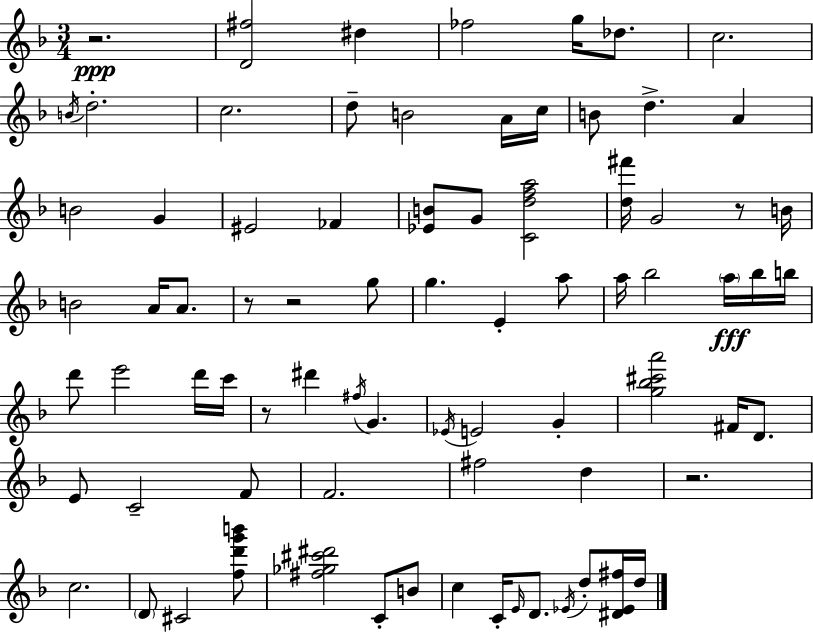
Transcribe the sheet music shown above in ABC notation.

X:1
T:
M:3/4
L:1/8
K:F
!ppp!z6 | [D^f]4 ^d2 | _f4 g/2 _d3/2 | c6 |
{/=B/2} .d6 | c6 | !tenuto!d =B4 A/2 c/2 | =B !accent!d3 A2 |
=B4 G2 | ^E4 _F2 | [_E=B] G [Cdfa]4 | [d^f']/2 G4 z =B/2 |
=B4 A/2 A3/2 | z z4 g | g3 .E2 a | a/2 b4 !fff!a/2 b/2 =b/2 |
d' e'4 d'/2 c'/2 | z ^d'2 {/^f/2} G3 | {/_E/2} =E4 .G2 | [gb^c'a']4 ^F/2 D3/2 |
E !tenuto!C4 F | F6 | ^f4 d2 | z6 |
c6 | D ^C4 [fd'g'=b'] | [^f_g^c'^d']4 .=C =B | c2 .C/2 {E/2} D3/2 {/_E/2} .d [^D_E^f]/2 =d/2 |]